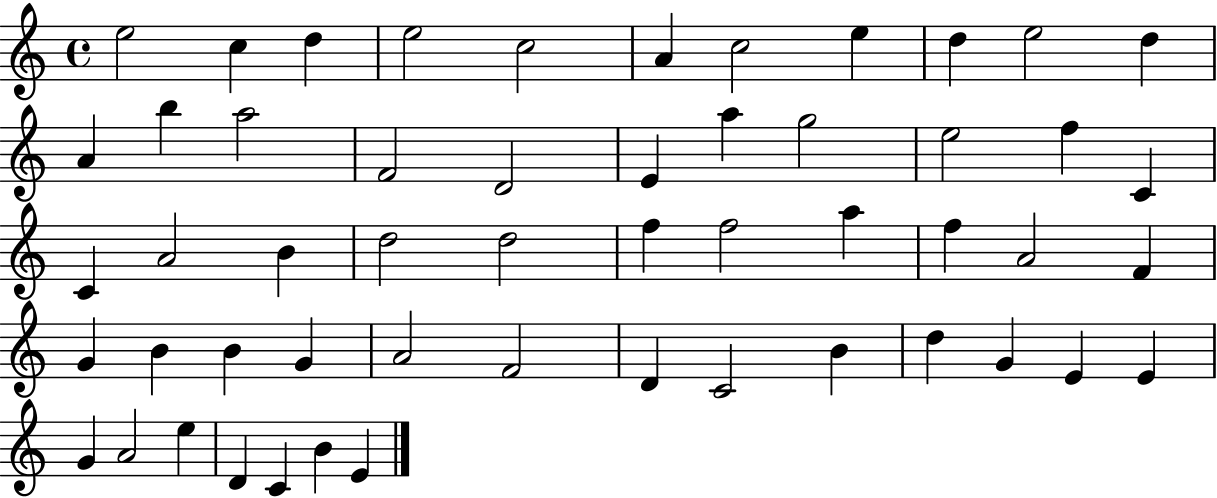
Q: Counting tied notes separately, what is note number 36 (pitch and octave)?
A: B4